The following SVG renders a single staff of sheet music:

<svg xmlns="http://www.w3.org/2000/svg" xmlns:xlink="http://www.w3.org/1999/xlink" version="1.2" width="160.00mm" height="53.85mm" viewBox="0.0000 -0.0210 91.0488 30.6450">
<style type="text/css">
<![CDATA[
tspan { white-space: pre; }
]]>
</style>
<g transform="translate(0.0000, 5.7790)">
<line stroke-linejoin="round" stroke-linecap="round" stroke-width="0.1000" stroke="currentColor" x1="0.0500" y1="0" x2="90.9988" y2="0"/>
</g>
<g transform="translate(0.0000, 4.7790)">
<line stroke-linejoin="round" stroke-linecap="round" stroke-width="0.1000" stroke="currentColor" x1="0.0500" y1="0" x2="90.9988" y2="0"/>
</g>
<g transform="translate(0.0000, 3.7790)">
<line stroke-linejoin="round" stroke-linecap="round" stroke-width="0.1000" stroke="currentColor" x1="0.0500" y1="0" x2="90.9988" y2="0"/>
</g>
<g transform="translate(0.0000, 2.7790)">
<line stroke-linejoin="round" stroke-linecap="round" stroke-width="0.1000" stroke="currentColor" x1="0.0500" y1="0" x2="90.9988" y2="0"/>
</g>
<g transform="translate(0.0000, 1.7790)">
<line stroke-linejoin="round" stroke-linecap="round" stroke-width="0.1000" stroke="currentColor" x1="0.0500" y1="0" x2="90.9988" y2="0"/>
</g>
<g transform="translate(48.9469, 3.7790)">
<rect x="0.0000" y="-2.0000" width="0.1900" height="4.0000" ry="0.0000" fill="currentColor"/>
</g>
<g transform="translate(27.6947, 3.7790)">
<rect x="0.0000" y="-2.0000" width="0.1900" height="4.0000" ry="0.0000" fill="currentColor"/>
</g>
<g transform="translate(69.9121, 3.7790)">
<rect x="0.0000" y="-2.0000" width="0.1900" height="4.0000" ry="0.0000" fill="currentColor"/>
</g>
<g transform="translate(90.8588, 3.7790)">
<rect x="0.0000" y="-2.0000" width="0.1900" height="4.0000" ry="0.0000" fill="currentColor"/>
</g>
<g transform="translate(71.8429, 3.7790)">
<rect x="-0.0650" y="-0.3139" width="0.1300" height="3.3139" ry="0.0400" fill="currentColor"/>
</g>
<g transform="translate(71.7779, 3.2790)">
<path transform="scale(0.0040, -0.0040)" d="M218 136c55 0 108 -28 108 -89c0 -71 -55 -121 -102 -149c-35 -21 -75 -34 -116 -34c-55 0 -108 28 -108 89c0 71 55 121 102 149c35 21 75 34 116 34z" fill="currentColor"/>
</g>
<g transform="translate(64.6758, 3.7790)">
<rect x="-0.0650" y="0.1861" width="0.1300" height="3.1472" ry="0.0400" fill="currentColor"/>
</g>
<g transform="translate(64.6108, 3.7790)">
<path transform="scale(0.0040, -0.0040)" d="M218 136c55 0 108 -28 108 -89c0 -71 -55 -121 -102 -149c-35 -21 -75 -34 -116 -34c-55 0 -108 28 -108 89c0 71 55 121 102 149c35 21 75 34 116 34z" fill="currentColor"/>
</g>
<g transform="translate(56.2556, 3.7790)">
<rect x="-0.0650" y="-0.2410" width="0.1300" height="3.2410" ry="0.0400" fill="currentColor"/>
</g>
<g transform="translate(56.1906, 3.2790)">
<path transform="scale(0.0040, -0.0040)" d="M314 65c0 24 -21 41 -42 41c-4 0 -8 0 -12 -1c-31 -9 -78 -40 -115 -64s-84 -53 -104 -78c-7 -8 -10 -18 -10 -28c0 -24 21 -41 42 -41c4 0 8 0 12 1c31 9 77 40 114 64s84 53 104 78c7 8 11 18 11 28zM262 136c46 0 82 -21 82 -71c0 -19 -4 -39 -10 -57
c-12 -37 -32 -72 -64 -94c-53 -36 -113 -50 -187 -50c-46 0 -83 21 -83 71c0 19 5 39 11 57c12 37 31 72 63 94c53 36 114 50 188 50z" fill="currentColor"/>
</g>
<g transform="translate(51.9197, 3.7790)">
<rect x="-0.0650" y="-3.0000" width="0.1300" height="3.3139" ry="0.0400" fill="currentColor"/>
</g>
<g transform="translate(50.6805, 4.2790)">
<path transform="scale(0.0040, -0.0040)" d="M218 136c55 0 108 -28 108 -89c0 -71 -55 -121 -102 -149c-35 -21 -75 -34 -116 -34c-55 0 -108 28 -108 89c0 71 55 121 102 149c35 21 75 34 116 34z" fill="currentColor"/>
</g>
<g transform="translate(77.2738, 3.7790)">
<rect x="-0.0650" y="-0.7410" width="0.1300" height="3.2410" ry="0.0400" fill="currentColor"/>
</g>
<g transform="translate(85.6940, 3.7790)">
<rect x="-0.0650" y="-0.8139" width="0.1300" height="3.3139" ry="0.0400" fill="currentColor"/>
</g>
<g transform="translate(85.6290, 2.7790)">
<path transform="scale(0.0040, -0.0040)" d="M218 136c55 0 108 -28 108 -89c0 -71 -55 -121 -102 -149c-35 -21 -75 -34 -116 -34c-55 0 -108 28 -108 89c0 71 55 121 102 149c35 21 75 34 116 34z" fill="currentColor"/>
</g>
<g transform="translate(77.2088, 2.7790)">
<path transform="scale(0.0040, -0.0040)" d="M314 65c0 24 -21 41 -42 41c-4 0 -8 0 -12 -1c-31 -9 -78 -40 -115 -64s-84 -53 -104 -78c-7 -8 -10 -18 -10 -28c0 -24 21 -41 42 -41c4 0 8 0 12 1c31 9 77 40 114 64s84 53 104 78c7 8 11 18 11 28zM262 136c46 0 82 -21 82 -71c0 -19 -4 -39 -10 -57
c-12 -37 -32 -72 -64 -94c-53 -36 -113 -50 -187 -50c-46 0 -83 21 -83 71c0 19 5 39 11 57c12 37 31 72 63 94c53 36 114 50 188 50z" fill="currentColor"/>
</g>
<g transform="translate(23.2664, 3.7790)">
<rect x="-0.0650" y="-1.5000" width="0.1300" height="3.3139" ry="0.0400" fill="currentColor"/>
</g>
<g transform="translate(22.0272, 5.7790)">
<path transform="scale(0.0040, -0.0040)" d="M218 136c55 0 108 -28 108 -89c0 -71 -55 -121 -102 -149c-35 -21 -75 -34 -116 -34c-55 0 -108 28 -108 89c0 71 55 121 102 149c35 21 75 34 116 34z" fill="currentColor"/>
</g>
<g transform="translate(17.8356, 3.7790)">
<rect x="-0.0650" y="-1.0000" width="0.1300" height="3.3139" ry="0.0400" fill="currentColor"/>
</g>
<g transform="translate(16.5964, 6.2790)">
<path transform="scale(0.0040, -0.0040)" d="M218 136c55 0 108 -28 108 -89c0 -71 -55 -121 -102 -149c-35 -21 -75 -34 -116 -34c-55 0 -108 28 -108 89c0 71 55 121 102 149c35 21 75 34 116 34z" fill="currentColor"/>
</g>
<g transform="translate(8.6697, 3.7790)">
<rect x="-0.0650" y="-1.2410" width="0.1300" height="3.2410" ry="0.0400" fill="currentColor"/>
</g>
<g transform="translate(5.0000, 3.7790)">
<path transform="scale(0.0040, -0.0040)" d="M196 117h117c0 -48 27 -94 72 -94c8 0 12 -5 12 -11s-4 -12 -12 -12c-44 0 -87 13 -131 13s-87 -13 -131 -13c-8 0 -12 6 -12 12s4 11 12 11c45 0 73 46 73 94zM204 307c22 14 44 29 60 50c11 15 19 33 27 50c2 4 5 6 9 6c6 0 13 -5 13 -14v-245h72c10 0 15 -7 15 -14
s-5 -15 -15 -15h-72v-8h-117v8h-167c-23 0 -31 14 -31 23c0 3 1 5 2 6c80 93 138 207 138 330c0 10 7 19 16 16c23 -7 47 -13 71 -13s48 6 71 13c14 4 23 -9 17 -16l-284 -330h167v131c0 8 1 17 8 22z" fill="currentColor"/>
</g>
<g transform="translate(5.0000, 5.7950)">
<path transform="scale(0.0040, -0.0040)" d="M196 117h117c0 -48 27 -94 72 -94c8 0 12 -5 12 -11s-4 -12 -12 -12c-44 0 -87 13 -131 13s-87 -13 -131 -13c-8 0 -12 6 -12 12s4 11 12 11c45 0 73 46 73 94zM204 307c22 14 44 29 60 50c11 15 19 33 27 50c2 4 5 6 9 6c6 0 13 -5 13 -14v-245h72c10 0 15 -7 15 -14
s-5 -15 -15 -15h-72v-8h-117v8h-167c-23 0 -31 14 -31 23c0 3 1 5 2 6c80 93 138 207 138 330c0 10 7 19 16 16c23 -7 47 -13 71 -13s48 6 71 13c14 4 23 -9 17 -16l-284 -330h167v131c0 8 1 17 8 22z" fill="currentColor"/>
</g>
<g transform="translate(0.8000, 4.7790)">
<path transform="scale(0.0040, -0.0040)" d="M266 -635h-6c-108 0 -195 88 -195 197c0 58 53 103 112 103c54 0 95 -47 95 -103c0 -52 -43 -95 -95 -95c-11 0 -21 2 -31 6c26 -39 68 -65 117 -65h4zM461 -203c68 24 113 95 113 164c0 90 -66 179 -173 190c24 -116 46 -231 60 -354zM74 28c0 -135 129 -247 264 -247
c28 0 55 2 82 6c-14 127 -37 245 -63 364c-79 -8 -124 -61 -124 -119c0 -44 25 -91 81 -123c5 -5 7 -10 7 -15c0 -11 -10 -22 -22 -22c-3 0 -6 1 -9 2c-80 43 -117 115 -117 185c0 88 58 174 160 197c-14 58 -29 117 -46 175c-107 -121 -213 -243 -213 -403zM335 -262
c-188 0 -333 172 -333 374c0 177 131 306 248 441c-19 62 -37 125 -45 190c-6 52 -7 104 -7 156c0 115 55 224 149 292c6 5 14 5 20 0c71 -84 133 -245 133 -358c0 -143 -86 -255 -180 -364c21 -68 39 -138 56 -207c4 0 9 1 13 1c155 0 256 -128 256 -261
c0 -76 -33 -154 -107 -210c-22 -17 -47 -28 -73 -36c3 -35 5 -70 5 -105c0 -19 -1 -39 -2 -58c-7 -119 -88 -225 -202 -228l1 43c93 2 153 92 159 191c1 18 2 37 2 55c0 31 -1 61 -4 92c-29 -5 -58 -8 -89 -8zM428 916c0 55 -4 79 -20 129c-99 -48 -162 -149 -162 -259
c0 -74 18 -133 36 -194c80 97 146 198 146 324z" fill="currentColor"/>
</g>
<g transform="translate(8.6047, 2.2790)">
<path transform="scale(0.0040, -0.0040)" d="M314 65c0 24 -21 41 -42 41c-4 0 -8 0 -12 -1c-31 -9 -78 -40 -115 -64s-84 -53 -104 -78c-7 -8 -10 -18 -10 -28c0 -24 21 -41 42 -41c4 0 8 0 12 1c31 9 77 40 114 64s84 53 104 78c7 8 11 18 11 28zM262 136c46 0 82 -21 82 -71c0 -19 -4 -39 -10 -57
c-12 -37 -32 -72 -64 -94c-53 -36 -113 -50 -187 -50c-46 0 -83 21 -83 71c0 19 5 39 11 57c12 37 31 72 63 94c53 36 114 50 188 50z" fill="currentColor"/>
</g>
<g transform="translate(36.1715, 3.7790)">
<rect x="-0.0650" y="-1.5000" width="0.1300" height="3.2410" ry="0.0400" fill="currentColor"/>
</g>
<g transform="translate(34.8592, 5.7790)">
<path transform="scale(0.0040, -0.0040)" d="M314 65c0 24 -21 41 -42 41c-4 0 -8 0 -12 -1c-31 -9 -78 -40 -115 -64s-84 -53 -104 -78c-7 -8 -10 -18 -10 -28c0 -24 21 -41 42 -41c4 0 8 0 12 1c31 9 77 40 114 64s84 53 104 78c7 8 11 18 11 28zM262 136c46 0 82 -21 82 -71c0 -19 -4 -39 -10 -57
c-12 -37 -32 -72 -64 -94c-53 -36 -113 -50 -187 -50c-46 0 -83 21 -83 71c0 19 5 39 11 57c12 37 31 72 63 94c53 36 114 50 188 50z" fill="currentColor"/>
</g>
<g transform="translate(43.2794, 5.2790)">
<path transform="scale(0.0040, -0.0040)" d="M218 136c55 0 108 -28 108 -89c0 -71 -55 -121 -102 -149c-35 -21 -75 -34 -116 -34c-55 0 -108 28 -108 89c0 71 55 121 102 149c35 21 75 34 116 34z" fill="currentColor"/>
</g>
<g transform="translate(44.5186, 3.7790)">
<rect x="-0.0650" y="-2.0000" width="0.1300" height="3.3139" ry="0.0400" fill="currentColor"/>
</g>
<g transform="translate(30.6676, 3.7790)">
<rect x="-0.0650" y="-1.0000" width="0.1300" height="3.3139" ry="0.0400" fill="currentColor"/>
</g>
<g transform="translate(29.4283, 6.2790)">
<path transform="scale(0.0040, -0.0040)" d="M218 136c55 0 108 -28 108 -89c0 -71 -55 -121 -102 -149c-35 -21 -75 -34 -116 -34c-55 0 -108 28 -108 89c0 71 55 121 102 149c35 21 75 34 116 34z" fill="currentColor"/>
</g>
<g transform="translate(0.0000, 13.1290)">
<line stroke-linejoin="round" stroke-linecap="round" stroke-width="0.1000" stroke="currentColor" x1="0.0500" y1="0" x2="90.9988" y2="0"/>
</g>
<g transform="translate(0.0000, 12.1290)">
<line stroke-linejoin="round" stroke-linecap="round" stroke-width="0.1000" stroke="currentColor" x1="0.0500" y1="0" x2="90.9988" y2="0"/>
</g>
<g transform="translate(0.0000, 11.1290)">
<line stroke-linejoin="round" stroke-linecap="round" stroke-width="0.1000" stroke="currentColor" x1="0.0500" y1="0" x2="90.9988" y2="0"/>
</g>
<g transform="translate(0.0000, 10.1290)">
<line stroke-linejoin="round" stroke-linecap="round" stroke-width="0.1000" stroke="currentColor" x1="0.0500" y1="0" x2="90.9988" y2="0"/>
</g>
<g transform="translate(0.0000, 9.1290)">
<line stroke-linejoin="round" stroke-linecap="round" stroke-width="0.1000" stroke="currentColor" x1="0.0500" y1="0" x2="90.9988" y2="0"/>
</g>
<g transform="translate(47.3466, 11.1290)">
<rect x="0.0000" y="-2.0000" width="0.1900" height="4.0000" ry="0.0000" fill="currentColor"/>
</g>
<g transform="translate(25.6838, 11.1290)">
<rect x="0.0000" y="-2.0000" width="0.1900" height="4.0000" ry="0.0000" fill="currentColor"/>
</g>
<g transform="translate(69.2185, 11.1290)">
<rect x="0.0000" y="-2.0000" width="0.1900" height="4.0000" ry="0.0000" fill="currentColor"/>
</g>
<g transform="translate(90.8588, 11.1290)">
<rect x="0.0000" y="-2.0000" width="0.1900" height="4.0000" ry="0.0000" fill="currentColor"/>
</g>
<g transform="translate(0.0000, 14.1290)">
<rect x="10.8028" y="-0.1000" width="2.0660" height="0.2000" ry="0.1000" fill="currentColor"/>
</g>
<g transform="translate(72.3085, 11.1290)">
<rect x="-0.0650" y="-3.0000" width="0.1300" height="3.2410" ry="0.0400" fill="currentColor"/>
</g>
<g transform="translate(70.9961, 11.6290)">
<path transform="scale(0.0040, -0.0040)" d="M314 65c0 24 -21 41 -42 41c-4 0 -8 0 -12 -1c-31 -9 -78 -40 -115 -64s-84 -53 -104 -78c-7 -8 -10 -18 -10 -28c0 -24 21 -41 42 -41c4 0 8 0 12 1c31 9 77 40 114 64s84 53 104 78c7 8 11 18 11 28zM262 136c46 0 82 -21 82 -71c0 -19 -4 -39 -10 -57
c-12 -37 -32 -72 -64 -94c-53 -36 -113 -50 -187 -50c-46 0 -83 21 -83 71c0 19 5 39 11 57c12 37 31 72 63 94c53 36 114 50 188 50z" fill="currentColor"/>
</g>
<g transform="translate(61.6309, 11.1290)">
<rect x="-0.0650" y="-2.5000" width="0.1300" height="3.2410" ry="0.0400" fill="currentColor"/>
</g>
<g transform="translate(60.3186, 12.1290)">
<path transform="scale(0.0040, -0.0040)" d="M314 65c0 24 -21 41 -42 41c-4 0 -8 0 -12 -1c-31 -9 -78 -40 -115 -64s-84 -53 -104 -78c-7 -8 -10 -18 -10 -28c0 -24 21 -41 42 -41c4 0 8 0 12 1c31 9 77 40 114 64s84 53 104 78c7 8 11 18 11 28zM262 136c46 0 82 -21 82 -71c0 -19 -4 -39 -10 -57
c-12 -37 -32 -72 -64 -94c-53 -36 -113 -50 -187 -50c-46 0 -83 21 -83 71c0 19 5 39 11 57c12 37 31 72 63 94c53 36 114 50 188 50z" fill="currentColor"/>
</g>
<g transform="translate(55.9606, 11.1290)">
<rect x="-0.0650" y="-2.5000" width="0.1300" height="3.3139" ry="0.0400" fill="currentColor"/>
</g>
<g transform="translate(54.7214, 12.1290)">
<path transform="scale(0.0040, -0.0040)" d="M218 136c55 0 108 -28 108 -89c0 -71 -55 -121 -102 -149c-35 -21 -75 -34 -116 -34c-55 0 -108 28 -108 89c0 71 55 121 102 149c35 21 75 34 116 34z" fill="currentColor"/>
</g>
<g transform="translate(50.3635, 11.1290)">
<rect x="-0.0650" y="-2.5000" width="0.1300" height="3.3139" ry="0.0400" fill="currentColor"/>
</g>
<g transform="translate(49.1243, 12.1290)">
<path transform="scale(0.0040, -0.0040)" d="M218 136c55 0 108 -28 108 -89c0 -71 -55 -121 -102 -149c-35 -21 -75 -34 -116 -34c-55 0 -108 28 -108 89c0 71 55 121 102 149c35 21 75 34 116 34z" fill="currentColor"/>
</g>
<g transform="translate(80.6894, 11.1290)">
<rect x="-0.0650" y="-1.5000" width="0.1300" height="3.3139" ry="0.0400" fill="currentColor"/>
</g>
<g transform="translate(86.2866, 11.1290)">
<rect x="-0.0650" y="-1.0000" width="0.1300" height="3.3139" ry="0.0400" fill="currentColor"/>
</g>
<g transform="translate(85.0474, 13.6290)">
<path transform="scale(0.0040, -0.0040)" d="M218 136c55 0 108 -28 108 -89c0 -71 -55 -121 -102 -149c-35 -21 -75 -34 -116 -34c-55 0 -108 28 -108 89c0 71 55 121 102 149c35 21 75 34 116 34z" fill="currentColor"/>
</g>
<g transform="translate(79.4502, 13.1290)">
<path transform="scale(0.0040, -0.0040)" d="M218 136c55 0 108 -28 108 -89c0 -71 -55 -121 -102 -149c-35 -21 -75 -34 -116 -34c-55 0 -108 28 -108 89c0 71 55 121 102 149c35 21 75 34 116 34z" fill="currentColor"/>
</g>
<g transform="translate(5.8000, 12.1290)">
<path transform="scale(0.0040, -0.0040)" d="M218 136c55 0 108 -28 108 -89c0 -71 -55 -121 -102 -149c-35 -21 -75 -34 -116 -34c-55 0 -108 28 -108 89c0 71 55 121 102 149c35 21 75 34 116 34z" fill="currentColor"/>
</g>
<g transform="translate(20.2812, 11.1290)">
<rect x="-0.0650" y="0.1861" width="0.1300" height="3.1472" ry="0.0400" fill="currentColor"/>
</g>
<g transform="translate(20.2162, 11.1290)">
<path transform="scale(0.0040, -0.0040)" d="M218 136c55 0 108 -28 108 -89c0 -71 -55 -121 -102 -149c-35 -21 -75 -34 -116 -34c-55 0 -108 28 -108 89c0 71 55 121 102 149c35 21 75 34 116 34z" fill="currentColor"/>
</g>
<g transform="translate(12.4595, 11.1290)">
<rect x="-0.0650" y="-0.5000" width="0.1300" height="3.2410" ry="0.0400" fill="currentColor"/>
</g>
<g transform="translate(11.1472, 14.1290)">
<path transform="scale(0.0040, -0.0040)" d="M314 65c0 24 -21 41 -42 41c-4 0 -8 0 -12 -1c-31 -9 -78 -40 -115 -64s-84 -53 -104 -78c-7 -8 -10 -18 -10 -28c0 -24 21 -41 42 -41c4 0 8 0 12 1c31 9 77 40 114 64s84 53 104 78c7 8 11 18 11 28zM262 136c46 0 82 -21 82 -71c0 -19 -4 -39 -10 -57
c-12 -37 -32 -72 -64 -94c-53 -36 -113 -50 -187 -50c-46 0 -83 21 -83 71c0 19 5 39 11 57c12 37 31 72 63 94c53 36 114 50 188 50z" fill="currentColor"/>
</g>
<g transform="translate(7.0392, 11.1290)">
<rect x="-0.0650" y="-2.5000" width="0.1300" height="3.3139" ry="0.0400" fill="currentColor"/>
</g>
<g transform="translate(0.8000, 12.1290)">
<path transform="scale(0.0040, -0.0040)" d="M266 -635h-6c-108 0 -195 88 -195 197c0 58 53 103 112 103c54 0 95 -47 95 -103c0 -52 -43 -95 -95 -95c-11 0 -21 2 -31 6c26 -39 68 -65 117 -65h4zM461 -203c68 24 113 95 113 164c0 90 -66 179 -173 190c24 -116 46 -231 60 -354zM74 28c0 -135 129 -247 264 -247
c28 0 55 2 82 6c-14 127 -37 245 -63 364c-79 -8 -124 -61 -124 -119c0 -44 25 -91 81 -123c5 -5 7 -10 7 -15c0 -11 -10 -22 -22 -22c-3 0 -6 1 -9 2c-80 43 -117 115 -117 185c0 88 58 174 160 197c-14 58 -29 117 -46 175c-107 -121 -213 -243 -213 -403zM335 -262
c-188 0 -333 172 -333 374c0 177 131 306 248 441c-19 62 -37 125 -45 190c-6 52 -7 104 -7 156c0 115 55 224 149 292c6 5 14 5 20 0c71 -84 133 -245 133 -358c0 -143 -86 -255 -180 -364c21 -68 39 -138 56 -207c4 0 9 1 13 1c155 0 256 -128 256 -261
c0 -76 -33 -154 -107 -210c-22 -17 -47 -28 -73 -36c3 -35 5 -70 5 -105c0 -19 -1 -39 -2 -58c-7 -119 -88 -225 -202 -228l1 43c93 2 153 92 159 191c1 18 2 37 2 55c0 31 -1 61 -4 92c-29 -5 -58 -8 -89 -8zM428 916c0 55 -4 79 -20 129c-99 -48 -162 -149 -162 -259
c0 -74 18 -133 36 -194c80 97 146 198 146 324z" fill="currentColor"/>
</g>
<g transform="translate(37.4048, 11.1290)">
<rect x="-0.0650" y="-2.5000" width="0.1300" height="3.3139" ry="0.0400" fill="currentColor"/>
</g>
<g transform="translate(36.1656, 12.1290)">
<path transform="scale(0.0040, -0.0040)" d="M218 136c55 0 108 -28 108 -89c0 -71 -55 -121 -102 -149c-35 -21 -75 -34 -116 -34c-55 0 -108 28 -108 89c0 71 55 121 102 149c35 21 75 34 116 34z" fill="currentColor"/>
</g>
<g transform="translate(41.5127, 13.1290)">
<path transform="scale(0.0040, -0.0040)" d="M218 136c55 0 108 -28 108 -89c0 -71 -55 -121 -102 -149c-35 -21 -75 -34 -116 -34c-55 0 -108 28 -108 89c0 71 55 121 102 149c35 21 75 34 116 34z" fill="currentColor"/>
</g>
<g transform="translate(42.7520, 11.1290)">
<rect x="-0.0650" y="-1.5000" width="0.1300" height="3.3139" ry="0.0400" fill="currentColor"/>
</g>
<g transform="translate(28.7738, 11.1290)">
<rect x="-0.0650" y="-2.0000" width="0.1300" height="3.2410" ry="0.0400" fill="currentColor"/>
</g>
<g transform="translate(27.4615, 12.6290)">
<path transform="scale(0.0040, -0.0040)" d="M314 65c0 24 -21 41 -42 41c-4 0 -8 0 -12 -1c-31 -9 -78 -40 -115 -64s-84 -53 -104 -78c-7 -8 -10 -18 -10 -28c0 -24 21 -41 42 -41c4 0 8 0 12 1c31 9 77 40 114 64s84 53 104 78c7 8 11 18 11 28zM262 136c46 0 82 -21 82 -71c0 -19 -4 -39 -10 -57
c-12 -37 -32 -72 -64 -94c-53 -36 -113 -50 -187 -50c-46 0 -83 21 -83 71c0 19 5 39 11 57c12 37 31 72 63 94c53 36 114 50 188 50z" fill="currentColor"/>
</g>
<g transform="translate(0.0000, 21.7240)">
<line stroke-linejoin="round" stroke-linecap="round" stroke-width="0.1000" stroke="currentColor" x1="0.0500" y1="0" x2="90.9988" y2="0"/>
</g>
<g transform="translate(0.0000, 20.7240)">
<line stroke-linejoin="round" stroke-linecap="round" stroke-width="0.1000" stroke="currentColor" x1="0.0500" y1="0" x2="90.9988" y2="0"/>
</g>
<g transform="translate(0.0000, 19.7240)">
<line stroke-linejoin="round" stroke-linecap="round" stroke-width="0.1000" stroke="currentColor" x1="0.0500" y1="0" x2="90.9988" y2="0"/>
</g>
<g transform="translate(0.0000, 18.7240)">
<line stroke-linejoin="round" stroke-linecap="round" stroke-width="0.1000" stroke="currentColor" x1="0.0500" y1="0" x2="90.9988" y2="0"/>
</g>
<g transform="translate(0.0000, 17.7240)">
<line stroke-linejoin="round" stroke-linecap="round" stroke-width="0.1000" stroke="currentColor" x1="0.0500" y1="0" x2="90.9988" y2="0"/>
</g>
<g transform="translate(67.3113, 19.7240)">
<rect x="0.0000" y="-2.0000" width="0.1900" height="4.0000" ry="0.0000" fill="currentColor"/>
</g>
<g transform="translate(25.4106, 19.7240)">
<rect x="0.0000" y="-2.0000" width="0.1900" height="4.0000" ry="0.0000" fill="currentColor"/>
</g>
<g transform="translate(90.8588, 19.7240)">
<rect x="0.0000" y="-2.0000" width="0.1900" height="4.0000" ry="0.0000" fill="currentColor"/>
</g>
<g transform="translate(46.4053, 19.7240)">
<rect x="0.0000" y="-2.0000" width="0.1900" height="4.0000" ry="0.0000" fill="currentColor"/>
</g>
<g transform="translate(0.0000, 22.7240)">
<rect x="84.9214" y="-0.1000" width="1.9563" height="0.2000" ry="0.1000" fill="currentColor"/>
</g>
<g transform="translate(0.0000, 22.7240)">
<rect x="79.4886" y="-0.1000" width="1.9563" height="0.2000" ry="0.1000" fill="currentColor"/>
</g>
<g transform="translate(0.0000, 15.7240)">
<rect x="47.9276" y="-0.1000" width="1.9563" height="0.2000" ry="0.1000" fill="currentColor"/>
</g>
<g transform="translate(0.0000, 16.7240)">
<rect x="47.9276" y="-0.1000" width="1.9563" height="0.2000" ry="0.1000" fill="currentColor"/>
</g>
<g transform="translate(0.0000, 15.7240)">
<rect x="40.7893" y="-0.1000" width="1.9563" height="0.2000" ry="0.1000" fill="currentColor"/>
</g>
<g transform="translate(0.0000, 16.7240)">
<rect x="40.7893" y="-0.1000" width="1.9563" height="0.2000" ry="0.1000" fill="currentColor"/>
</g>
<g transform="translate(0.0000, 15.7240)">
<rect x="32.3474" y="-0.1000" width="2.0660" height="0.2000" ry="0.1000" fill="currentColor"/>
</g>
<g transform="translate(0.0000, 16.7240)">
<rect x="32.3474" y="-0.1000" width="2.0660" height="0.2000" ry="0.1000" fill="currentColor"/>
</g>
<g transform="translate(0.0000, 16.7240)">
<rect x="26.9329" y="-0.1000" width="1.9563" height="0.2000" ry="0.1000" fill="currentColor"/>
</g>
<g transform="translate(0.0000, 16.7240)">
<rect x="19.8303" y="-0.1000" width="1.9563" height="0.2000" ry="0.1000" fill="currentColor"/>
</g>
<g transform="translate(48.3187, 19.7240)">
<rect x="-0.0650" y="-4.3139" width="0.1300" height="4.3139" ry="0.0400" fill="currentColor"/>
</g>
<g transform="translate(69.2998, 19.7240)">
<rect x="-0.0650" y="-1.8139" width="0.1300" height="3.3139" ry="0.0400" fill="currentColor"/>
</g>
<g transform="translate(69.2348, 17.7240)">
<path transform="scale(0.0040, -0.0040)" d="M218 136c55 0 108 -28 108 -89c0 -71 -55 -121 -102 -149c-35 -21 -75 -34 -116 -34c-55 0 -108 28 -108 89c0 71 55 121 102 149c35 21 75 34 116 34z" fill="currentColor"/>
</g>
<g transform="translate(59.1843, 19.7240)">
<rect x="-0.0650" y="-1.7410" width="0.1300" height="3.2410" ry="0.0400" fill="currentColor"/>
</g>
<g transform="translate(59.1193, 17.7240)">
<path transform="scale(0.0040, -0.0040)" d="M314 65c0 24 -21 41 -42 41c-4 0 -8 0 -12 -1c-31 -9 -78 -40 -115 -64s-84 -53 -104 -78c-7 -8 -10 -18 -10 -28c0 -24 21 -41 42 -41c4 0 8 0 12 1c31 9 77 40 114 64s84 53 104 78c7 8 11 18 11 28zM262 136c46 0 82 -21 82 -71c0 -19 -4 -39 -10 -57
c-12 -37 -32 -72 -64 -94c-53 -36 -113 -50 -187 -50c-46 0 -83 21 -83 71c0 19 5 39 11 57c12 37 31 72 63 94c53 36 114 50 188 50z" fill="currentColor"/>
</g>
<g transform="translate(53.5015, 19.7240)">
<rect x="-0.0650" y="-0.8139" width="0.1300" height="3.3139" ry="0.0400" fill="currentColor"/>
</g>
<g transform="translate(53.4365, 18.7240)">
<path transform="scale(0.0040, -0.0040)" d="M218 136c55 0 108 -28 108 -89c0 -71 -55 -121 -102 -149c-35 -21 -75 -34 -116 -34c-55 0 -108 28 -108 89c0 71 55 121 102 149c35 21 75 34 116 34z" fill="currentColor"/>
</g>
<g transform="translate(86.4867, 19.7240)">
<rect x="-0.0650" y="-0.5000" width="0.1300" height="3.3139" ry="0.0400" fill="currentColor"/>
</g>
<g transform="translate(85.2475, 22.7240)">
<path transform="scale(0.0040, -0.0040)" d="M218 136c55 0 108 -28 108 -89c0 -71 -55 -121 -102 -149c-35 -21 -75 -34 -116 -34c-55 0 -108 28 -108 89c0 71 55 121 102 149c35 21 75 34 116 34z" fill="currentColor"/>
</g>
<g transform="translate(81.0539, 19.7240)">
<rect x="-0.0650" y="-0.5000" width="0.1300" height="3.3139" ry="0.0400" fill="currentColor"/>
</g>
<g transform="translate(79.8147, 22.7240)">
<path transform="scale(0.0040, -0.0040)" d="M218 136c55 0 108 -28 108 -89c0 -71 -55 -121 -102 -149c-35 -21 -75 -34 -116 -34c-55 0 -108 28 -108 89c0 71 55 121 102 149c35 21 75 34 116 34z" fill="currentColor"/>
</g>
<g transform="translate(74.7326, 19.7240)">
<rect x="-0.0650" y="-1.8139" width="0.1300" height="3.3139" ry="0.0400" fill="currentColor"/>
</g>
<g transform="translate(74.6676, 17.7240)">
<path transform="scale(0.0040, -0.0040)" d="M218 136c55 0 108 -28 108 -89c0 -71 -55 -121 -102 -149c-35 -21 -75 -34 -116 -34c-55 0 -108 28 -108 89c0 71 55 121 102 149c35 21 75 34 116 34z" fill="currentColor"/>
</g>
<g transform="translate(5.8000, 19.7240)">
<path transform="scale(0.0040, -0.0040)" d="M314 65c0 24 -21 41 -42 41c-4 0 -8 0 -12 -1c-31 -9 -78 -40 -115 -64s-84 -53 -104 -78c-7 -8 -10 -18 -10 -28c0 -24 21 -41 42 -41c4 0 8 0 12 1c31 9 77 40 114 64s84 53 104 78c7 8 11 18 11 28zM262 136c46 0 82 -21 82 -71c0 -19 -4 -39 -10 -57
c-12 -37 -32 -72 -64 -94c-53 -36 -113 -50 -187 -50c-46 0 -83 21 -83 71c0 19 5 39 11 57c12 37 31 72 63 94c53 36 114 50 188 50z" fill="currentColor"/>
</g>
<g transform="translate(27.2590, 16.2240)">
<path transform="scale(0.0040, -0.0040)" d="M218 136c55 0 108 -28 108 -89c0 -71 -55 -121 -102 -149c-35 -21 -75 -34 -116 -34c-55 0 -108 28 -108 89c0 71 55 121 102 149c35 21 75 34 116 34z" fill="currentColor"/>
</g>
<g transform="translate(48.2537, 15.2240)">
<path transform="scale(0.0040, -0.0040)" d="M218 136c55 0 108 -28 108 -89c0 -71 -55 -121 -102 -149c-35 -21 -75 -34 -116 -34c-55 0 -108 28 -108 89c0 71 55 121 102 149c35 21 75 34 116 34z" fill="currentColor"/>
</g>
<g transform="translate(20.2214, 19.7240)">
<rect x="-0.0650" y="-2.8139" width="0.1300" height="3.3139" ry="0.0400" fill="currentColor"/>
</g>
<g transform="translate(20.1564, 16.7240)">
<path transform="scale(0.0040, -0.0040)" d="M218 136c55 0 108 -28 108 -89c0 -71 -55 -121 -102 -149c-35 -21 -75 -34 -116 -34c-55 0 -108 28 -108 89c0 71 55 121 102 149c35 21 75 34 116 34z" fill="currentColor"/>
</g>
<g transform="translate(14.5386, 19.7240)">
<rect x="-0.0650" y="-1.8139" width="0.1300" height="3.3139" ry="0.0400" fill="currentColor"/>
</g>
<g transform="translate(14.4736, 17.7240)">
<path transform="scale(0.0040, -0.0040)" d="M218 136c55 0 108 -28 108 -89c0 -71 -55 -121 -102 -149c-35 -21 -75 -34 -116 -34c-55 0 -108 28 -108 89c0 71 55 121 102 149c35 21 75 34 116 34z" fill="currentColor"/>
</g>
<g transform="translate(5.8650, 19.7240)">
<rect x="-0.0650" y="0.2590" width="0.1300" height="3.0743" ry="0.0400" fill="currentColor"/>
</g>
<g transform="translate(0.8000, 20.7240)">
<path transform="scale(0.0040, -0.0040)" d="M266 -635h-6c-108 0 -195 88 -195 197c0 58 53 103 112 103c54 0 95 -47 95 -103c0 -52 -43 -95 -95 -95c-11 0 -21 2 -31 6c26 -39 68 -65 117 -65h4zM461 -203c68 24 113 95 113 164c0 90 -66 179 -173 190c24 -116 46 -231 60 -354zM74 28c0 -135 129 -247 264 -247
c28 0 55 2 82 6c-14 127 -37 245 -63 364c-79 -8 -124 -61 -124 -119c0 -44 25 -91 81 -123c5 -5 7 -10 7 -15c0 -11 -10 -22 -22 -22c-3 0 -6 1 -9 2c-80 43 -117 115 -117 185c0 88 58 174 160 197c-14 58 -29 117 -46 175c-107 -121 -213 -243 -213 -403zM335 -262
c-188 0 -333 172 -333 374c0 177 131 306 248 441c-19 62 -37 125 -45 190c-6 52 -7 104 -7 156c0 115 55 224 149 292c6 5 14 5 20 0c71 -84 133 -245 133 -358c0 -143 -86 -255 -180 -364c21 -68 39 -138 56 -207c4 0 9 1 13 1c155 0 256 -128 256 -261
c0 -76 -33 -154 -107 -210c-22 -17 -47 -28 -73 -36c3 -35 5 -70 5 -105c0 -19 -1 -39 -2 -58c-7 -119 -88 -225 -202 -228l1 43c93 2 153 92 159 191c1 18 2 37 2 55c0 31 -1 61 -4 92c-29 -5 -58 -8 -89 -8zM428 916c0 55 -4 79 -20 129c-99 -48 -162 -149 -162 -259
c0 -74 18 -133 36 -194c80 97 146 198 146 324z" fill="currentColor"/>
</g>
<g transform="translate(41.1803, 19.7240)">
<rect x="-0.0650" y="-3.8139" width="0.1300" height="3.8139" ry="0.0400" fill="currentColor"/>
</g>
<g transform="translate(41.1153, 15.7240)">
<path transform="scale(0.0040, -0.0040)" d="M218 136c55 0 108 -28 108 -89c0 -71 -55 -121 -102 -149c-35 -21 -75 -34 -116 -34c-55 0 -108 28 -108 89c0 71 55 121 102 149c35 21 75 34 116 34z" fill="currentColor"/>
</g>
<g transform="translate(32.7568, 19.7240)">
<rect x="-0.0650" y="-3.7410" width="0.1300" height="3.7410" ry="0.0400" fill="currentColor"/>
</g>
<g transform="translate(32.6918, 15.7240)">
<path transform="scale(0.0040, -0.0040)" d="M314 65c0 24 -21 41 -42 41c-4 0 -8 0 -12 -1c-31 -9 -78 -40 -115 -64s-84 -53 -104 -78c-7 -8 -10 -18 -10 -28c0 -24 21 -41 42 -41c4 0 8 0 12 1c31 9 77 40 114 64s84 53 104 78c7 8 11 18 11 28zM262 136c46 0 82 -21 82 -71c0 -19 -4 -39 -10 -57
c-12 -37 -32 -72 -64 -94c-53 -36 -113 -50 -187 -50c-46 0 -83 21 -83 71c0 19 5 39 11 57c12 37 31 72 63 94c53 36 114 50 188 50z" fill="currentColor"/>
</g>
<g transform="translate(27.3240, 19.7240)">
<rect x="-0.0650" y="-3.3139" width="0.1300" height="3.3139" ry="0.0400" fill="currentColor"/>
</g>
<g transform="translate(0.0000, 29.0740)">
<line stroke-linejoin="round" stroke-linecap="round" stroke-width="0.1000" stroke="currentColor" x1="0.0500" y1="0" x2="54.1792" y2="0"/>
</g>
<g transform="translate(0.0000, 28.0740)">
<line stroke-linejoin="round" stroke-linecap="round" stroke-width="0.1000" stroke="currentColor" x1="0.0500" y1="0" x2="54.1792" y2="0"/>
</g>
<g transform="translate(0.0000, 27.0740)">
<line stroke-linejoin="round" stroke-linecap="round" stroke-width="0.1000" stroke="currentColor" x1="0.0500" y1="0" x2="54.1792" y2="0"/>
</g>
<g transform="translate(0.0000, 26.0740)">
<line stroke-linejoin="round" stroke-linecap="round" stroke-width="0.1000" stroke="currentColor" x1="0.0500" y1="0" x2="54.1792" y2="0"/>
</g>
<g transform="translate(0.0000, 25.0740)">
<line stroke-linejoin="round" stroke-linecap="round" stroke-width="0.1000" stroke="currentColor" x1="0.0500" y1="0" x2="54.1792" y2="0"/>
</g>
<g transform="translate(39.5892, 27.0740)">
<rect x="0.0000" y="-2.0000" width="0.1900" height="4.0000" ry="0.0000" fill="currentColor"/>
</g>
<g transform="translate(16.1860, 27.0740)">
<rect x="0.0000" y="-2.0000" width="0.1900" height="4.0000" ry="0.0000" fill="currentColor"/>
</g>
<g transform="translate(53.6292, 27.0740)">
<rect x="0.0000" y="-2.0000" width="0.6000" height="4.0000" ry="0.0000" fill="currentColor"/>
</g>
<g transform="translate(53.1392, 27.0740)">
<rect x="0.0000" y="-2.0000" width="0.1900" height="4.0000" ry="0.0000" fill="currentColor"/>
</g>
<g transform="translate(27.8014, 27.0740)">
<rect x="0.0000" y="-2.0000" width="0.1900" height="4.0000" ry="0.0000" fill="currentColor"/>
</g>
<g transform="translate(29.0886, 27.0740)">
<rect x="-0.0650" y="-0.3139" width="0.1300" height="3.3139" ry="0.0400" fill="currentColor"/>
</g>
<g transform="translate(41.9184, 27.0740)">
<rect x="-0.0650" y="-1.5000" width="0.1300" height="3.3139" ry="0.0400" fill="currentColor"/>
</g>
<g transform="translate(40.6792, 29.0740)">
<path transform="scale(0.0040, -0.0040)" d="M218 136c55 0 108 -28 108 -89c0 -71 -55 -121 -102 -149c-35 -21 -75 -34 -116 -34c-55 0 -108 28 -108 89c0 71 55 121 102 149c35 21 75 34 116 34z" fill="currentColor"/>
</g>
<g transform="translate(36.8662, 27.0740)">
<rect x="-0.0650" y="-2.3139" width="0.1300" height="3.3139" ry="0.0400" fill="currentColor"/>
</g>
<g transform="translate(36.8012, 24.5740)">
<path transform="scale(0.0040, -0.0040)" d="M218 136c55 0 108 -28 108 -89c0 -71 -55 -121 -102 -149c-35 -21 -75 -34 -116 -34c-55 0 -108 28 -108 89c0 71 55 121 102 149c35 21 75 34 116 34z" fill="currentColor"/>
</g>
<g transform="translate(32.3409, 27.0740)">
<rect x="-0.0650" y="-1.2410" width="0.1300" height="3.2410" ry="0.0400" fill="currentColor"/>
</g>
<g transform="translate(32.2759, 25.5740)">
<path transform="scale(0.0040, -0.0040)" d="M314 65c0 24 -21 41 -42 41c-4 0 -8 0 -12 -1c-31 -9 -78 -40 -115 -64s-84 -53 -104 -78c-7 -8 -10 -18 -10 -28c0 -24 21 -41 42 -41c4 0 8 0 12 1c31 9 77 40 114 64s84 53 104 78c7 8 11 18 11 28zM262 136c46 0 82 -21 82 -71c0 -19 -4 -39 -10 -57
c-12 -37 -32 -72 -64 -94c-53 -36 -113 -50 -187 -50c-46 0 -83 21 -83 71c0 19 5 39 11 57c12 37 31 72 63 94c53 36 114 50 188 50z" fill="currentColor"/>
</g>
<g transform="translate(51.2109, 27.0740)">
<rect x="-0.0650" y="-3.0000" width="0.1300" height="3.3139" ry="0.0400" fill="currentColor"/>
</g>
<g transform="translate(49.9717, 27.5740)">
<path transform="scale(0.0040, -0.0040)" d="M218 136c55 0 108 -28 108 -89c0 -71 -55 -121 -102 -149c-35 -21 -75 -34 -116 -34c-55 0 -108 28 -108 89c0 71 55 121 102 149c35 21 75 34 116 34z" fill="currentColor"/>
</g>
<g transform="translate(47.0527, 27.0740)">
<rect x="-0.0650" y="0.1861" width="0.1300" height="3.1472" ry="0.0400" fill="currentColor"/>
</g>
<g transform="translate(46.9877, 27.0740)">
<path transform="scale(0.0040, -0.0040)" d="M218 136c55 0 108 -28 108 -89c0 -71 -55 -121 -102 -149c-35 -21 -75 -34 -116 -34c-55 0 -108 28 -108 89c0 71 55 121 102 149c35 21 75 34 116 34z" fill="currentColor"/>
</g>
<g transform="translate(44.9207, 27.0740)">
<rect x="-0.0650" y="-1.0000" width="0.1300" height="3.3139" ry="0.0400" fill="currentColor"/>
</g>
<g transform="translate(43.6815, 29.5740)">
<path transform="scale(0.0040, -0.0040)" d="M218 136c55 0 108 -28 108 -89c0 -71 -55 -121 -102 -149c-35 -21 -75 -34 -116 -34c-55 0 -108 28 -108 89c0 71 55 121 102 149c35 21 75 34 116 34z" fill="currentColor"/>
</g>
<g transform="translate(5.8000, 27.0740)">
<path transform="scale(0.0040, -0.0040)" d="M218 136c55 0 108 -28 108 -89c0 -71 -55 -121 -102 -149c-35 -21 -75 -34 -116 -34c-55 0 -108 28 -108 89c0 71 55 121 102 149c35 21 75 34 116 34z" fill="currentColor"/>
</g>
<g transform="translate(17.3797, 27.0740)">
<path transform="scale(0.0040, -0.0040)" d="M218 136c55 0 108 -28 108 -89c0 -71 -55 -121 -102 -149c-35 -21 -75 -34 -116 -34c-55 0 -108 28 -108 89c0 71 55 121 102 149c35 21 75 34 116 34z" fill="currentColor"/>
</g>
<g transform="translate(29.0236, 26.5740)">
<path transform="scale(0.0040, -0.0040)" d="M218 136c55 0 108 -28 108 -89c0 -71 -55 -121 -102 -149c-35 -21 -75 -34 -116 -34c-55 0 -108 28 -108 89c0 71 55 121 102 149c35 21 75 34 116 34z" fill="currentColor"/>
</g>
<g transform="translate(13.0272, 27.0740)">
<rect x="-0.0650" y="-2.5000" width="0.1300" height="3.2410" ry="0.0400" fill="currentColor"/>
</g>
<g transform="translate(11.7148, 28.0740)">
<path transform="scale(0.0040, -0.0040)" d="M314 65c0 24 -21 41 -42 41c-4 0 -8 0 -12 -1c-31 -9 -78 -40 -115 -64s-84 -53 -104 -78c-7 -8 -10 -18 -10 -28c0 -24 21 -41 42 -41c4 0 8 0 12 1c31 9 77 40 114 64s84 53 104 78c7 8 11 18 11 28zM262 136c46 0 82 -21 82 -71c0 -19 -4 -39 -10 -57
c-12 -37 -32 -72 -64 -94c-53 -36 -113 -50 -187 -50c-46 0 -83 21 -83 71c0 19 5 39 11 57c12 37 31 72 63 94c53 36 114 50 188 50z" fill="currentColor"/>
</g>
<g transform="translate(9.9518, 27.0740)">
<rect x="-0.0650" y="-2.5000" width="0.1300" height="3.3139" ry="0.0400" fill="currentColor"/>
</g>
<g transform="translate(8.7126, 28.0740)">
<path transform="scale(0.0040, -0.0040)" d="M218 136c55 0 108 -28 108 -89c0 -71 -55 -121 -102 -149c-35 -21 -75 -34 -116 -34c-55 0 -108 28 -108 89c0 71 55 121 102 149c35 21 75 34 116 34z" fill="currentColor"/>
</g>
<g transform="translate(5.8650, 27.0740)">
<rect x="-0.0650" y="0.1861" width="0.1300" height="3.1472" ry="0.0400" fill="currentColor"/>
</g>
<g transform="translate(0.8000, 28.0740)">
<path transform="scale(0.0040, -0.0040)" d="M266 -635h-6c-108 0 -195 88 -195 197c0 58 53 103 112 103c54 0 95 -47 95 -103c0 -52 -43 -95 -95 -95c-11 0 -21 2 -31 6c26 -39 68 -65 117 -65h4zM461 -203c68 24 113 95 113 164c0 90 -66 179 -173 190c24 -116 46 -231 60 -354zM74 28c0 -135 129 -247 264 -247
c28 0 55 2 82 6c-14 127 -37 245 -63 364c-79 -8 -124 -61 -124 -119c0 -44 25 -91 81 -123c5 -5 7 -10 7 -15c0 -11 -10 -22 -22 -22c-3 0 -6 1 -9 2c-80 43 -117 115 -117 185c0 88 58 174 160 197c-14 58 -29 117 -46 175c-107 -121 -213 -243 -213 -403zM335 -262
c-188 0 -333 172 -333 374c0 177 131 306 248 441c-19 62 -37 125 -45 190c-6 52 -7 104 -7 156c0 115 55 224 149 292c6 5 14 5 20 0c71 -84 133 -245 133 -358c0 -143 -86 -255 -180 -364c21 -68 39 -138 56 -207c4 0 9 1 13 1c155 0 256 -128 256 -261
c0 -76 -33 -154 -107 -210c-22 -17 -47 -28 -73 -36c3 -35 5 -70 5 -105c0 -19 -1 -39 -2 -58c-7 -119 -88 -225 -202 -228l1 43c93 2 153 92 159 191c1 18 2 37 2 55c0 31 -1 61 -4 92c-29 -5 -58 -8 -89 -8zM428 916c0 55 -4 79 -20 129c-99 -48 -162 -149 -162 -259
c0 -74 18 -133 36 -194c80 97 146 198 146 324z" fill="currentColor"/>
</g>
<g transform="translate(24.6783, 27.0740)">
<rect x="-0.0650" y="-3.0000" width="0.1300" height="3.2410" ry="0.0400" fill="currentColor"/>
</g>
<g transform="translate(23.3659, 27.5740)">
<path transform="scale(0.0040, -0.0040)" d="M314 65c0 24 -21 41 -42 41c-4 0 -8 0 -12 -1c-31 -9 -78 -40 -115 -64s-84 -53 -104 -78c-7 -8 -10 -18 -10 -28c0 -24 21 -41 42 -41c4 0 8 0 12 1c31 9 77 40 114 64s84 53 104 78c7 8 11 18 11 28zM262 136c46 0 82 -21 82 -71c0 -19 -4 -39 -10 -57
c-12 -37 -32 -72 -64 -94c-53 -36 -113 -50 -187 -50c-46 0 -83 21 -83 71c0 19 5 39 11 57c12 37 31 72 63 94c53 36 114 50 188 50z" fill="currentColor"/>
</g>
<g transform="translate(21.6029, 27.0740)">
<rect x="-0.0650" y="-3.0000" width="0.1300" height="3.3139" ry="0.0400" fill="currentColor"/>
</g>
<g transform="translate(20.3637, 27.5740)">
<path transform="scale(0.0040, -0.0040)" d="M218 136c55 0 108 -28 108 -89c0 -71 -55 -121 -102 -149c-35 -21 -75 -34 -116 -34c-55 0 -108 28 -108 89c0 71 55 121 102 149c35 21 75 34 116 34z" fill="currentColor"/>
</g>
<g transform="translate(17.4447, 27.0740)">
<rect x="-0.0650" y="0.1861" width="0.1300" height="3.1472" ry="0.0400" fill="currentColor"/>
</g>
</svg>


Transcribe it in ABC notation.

X:1
T:
M:4/4
L:1/8
K:C
e4 D2 E2 | D2 E4 F2 | A2 c4 B2 | c2 d4 d2 |
G2 C4 B2 | F4 G2 E2 | G2 G2 G4 | A4 E2 D2 |
B4 f2 a2 | b2 c'4 c'2 | d'2 d2 f4 | f2 f2 C2 C2 |
B2 G2 G4 | B2 A2 A4 | c2 e4 g2 | E2 D2 B2 A2 |]